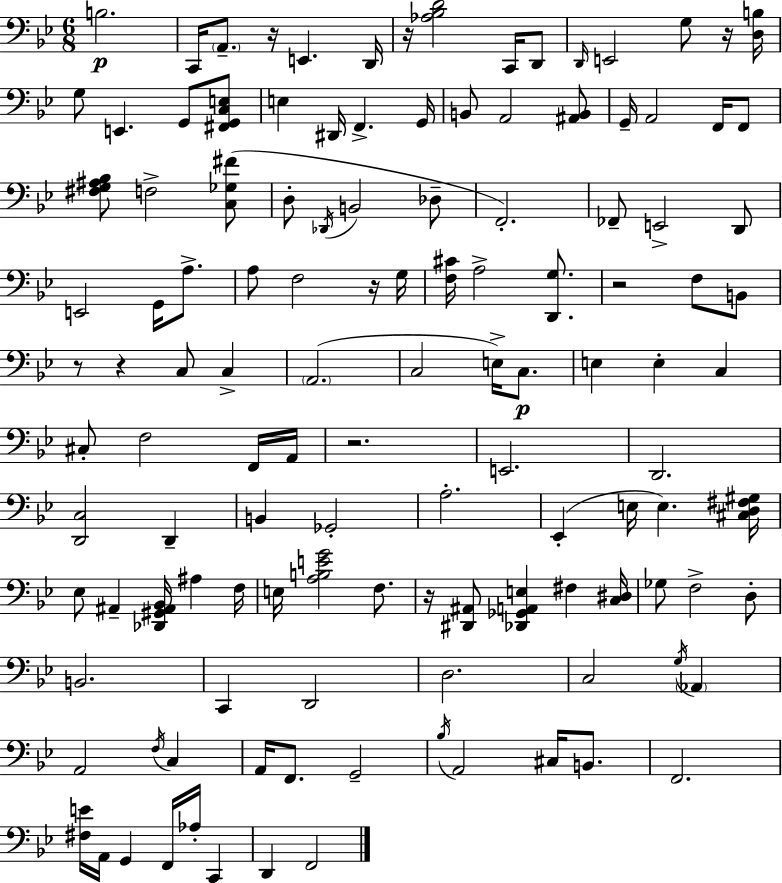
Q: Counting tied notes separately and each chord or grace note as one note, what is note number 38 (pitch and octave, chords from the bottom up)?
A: D2